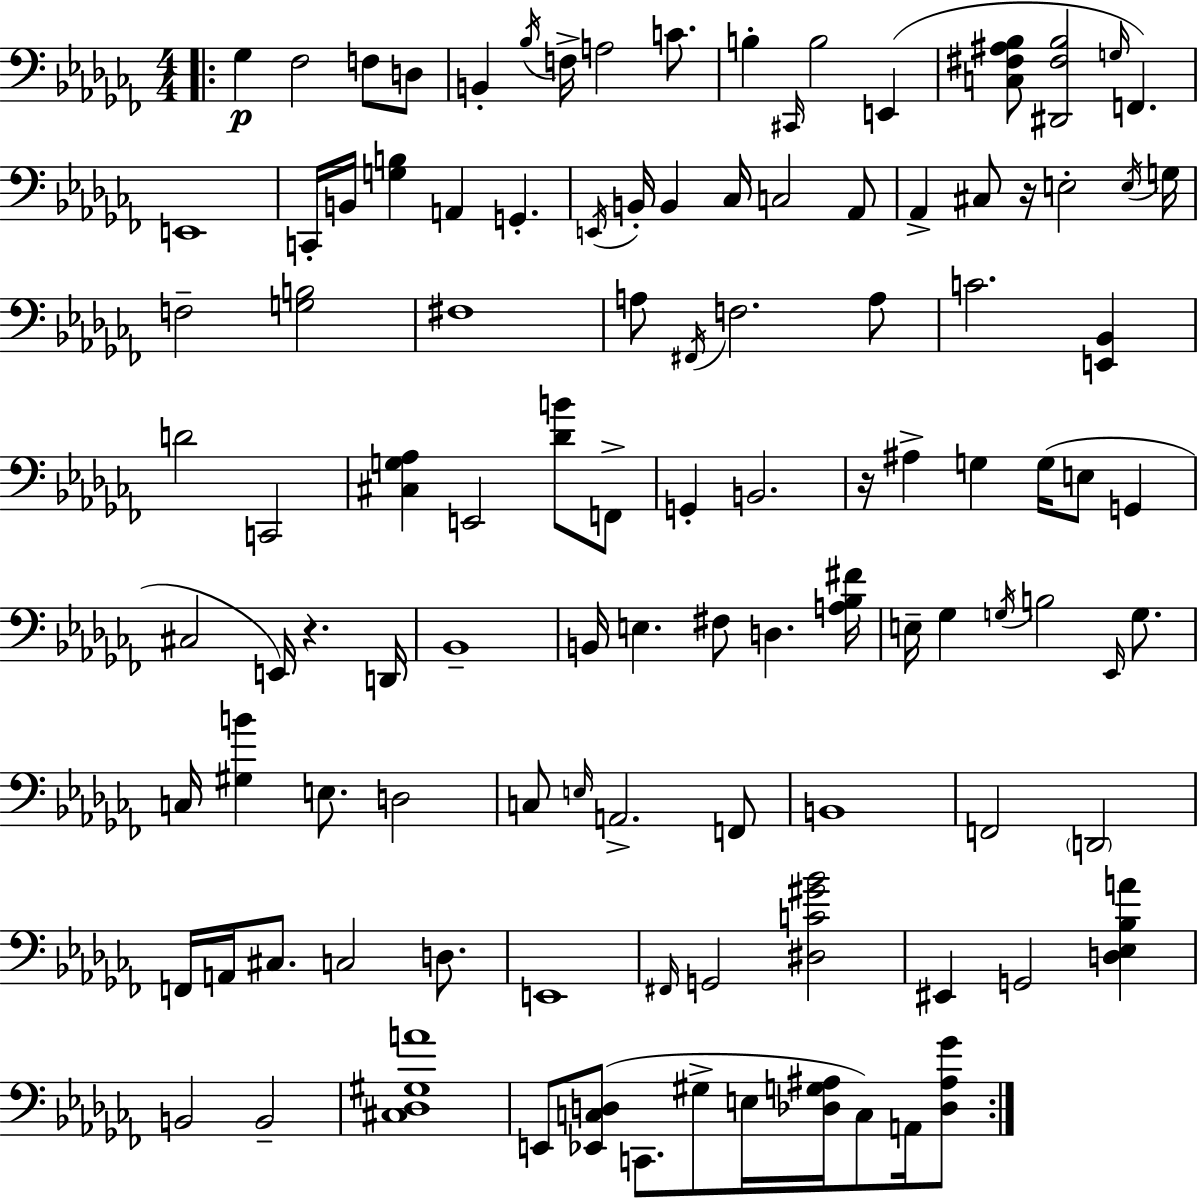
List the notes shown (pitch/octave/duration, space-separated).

Gb3/q Fb3/h F3/e D3/e B2/q {Bb3/s} F3/s A3/h C4/e. B3/q {C#2/s} B3/h E2/q [C3,F#3,A#3,Bb3]/e [D#2,F#3,Bb3]/h {G3/s} F2/q. E2/w C2/s B2/s [G3,B3]/q A2/q G2/q. {E2/s} B2/s B2/q Cb3/s C3/h Ab2/e Ab2/q C#3/e R/s E3/h {E3/s} G3/s F3/h [G3,B3]/h F#3/w A3/e {F#2/s} F3/h. A3/e C4/h. [E2,Bb2]/q D4/h C2/h [C#3,G3,Ab3]/q E2/h [Db4,B4]/e F2/e G2/q B2/h. R/s A#3/q G3/q G3/s E3/e G2/q C#3/h E2/s R/q. D2/s Bb2/w B2/s E3/q. F#3/e D3/q. [A3,Bb3,F#4]/s E3/s Gb3/q {G3/s} B3/h {Eb2/s} G3/e. C3/s [G#3,B4]/q E3/e. D3/h C3/e {E3/s} A2/h. F2/e B2/w F2/h D2/h F2/s A2/s C#3/e. C3/h D3/e. E2/w {F#2/s} G2/h [D#3,C4,G#4,Bb4]/h E#2/q G2/h [D3,Eb3,Bb3,A4]/q B2/h B2/h [C#3,Db3,G#3,A4]/w E2/e [Eb2,C3,D3]/e C2/e. G#3/e E3/s [Db3,G3,A#3]/s C3/e A2/s [Db3,A#3,Gb4]/e